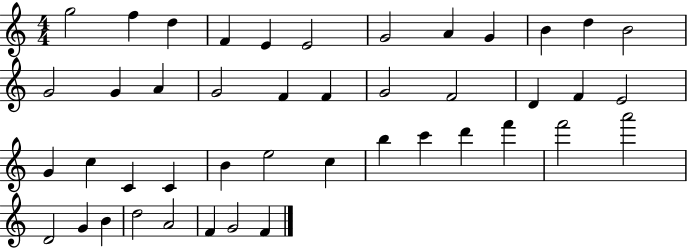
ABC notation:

X:1
T:
M:4/4
L:1/8
K:C
g4 f2 d2 | F2 E2 E4 | G4 A2 G2 | B2 d2 B4 |
G4 G2 A2 | G4 F2 F2 | G4 F4 | D2 F2 E4 |
G2 c2 C2 C2 | B2 e4 c2 | b2 c'2 d'2 f'2 | f'4 a'4 |
D4 G2 B2 | d4 A4 | F2 G4 F2 |]